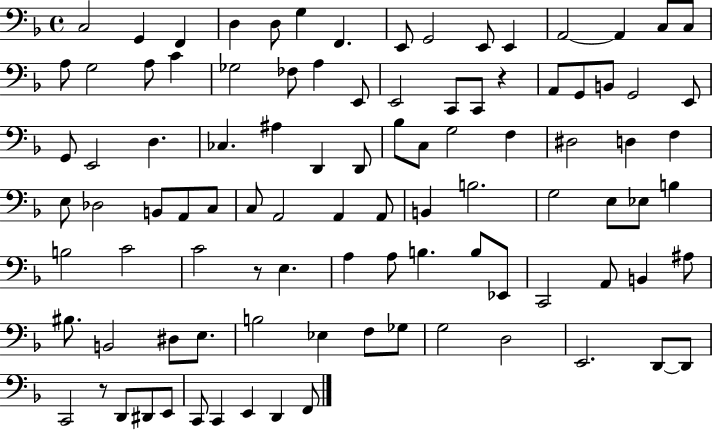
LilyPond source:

{
  \clef bass
  \time 4/4
  \defaultTimeSignature
  \key f \major
  c2 g,4 f,4 | d4 d8 g4 f,4. | e,8 g,2 e,8 e,4 | a,2~ a,4 c8 c8 | \break a8 g2 a8 c'4 | ges2 fes8 a4 e,8 | e,2 c,8 c,8 r4 | a,8 g,8 b,8 g,2 e,8 | \break g,8 e,2 d4. | ces4. ais4 d,4 d,8 | bes8 c8 g2 f4 | dis2 d4 f4 | \break e8 des2 b,8 a,8 c8 | c8 a,2 a,4 a,8 | b,4 b2. | g2 e8 ees8 b4 | \break b2 c'2 | c'2 r8 e4. | a4 a8 b4. b8 ees,8 | c,2 a,8 b,4 ais8 | \break bis8. b,2 dis8 e8. | b2 ees4 f8 ges8 | g2 d2 | e,2. d,8~ d,8 | \break c,2 r8 d,8 dis,8 e,8 | c,8 c,4 e,4 d,4 f,8 | \bar "|."
}